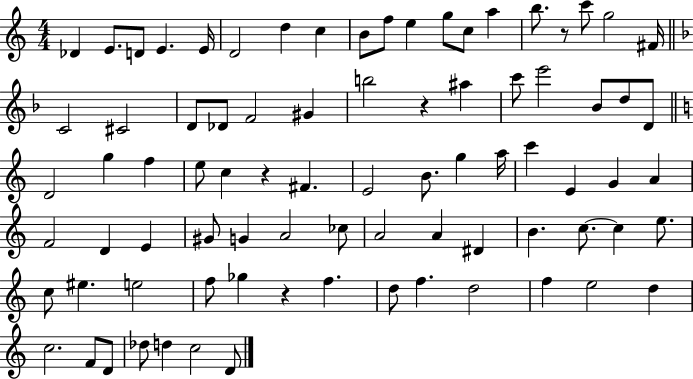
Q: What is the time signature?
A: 4/4